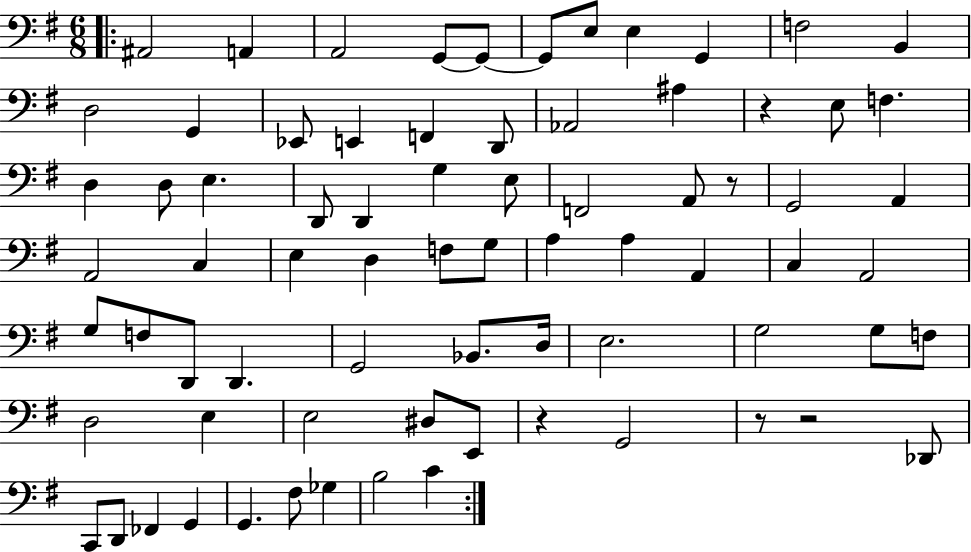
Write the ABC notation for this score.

X:1
T:
M:6/8
L:1/8
K:G clef=bass
|: ^A,,4 =A,,2 | A,,4 G,,- G,,- | G,, E, E,2 G,,2 | =F,4 B,,2 |
D,4 G,,2 | _E,, =E,,2 =F,,2 D,, | _A,,4 ^A,2 | z2 E, =F,3 |
D,2 D, E,3 | D,, D,,2 G,2 E, | =F,,4 A,, z | G,,4 A,,2 |
A,,4 C,2 | E,2 D,2 =F, G, | A,2 A,2 A,,2 | C,2 A,,4 |
G, =F, D,, D,,3 | G,,4 _B,,3/2 D,/2 | E,6 | G,4 G, =F, |
D,4 E,2 | E,4 ^D, E,, | z2 G,,4 | z z4 _D,, |
C,, D,, _F,,2 G,,2 | G,,3 F, _G,2 | B,4 C2 :|